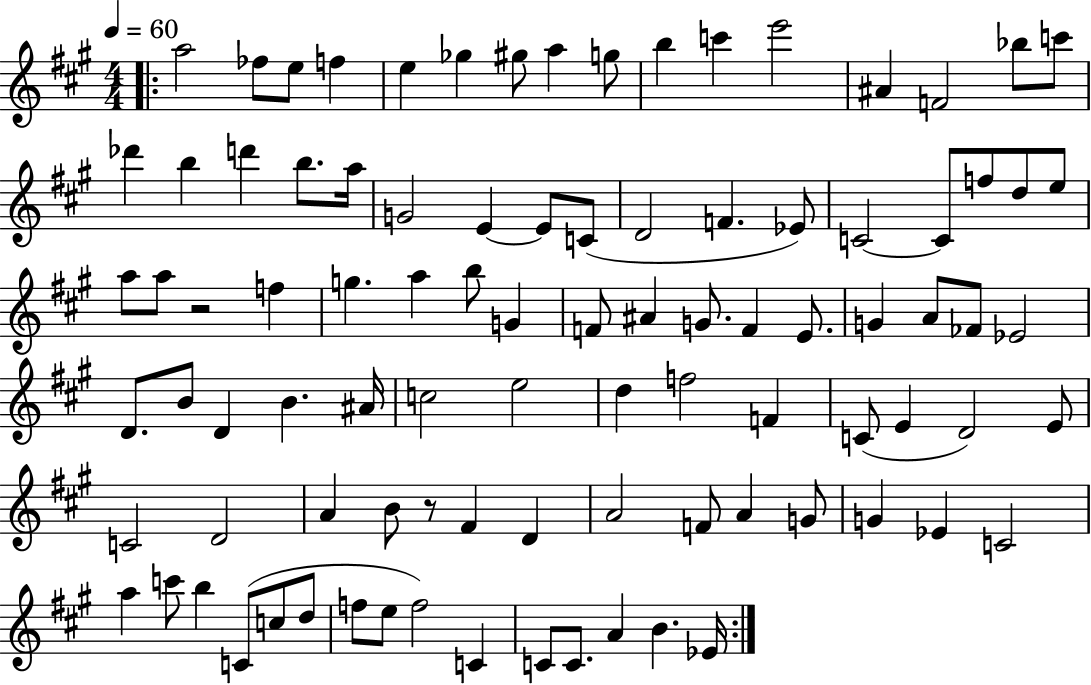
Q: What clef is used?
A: treble